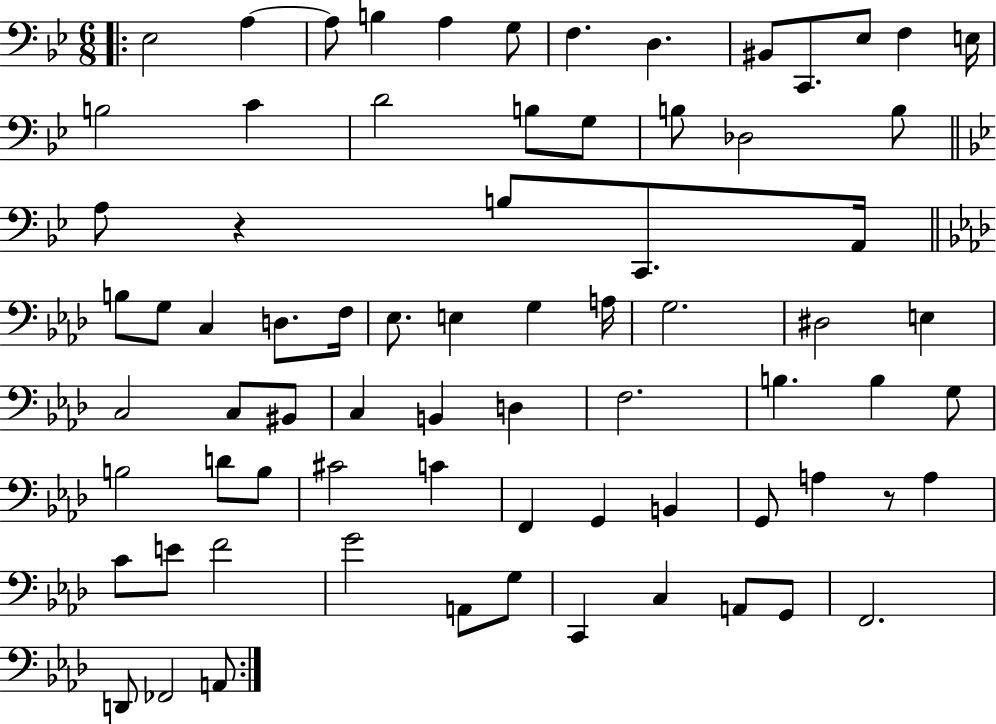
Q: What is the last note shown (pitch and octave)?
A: A2